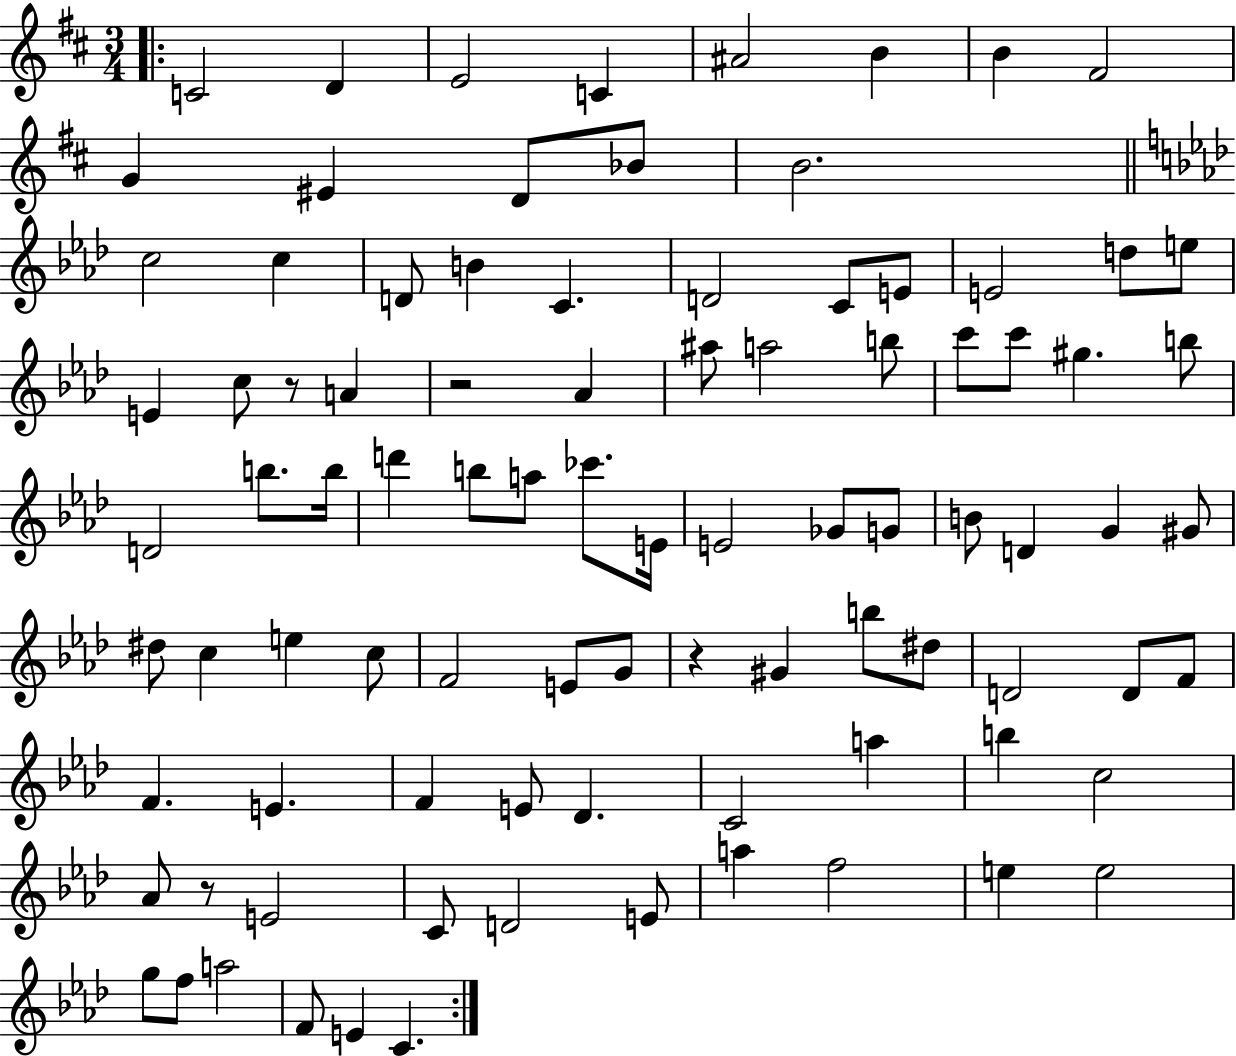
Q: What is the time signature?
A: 3/4